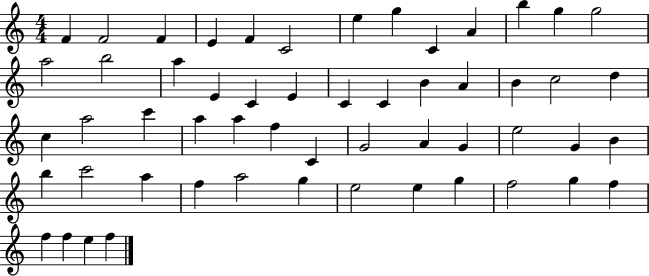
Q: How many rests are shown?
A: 0